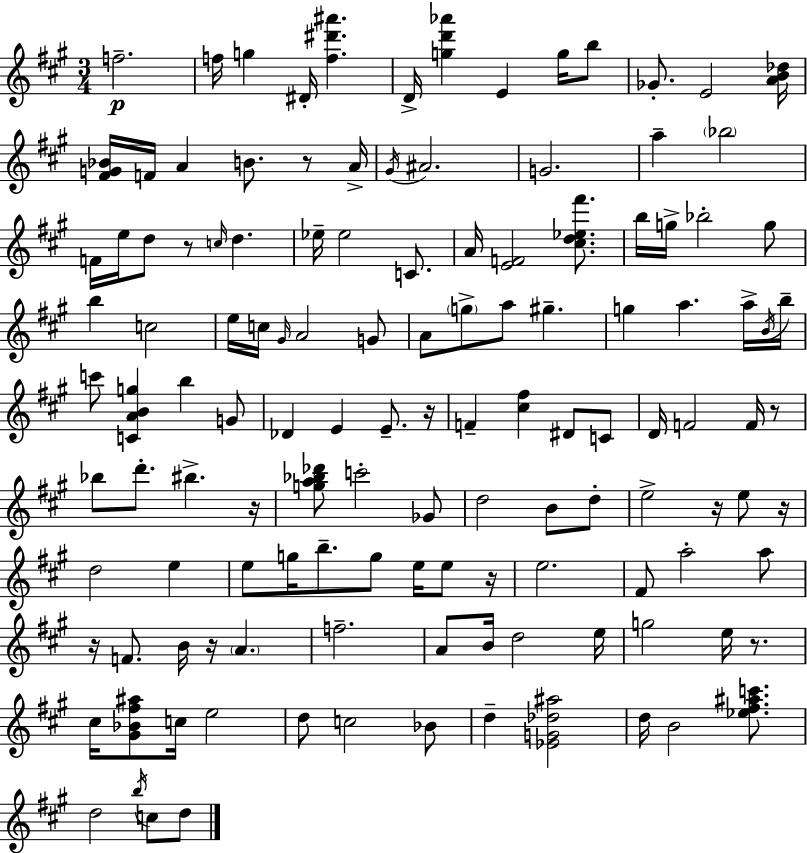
X:1
T:
M:3/4
L:1/8
K:A
!p!!tenuto!=f6 | =f/2 =g2 .^D/2 [=f^d'^a']3 | !accent!D/2 [=gd'_a']2 E2 =g/2 b | ._G3/2 E4 [AB_d]/2 |
[F=G_B]/2 =F/2 A2 =B3/2 z !accent!A/2 | {/G/2} ^A6 | =G6 | !tenuto!a2 _b4 |
=F/2 e/2 d z {=c/2} d3 | !tenuto!_e/2 _e4 =C3/2 | A/2 [E=F]4 [cd_e^f']3/2 | b/2 !accent!=g/2 ._b4 =g |
b2 =c4 | e/2 =c/2 {G/2} A4 =G | A !accent!=g a !tenuto!^g3 | =g2 a3 !accent!a/2 {/B/2} !tenuto!b/2 |
=c' [=CAB=g]2 b2 =G | _D2 E2 !tenuto!E3/2 z/2 | !tenuto!=F2 [c^f]2 ^D =C | D/2 =F4 =F/2 z |
_b .d'3/2 !accent!^b3 z/2 | [=ga_b_d'] .=c'4 _G | d4 B .d | !accent!e4 z/2 e z/2 |
d4 e2 | e =g/2 !tenuto!b3/2 =g e/2 e z/2 | e6 | F .a4 a |
z/2 =F3/2 B/2 z/2 A3 | !tenuto!=f6 | A B/2 d4 e/2 | =g4 e/2 z3/2 |
c/2 [G_Bf^a] =c/2 e4 | d =c4 _B | !tenuto!d2 [_E=G_d^a]4 | d/2 B4 [_ef^a=c']3/2 |
d4 {/b/2} =c d |]